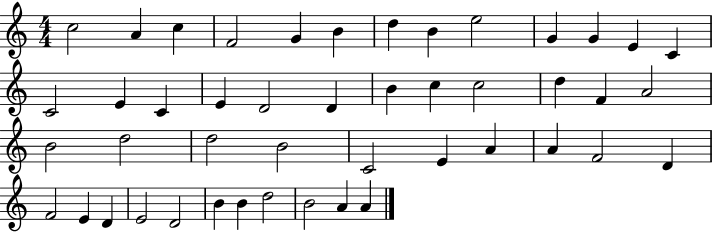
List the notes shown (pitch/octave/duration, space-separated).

C5/h A4/q C5/q F4/h G4/q B4/q D5/q B4/q E5/h G4/q G4/q E4/q C4/q C4/h E4/q C4/q E4/q D4/h D4/q B4/q C5/q C5/h D5/q F4/q A4/h B4/h D5/h D5/h B4/h C4/h E4/q A4/q A4/q F4/h D4/q F4/h E4/q D4/q E4/h D4/h B4/q B4/q D5/h B4/h A4/q A4/q